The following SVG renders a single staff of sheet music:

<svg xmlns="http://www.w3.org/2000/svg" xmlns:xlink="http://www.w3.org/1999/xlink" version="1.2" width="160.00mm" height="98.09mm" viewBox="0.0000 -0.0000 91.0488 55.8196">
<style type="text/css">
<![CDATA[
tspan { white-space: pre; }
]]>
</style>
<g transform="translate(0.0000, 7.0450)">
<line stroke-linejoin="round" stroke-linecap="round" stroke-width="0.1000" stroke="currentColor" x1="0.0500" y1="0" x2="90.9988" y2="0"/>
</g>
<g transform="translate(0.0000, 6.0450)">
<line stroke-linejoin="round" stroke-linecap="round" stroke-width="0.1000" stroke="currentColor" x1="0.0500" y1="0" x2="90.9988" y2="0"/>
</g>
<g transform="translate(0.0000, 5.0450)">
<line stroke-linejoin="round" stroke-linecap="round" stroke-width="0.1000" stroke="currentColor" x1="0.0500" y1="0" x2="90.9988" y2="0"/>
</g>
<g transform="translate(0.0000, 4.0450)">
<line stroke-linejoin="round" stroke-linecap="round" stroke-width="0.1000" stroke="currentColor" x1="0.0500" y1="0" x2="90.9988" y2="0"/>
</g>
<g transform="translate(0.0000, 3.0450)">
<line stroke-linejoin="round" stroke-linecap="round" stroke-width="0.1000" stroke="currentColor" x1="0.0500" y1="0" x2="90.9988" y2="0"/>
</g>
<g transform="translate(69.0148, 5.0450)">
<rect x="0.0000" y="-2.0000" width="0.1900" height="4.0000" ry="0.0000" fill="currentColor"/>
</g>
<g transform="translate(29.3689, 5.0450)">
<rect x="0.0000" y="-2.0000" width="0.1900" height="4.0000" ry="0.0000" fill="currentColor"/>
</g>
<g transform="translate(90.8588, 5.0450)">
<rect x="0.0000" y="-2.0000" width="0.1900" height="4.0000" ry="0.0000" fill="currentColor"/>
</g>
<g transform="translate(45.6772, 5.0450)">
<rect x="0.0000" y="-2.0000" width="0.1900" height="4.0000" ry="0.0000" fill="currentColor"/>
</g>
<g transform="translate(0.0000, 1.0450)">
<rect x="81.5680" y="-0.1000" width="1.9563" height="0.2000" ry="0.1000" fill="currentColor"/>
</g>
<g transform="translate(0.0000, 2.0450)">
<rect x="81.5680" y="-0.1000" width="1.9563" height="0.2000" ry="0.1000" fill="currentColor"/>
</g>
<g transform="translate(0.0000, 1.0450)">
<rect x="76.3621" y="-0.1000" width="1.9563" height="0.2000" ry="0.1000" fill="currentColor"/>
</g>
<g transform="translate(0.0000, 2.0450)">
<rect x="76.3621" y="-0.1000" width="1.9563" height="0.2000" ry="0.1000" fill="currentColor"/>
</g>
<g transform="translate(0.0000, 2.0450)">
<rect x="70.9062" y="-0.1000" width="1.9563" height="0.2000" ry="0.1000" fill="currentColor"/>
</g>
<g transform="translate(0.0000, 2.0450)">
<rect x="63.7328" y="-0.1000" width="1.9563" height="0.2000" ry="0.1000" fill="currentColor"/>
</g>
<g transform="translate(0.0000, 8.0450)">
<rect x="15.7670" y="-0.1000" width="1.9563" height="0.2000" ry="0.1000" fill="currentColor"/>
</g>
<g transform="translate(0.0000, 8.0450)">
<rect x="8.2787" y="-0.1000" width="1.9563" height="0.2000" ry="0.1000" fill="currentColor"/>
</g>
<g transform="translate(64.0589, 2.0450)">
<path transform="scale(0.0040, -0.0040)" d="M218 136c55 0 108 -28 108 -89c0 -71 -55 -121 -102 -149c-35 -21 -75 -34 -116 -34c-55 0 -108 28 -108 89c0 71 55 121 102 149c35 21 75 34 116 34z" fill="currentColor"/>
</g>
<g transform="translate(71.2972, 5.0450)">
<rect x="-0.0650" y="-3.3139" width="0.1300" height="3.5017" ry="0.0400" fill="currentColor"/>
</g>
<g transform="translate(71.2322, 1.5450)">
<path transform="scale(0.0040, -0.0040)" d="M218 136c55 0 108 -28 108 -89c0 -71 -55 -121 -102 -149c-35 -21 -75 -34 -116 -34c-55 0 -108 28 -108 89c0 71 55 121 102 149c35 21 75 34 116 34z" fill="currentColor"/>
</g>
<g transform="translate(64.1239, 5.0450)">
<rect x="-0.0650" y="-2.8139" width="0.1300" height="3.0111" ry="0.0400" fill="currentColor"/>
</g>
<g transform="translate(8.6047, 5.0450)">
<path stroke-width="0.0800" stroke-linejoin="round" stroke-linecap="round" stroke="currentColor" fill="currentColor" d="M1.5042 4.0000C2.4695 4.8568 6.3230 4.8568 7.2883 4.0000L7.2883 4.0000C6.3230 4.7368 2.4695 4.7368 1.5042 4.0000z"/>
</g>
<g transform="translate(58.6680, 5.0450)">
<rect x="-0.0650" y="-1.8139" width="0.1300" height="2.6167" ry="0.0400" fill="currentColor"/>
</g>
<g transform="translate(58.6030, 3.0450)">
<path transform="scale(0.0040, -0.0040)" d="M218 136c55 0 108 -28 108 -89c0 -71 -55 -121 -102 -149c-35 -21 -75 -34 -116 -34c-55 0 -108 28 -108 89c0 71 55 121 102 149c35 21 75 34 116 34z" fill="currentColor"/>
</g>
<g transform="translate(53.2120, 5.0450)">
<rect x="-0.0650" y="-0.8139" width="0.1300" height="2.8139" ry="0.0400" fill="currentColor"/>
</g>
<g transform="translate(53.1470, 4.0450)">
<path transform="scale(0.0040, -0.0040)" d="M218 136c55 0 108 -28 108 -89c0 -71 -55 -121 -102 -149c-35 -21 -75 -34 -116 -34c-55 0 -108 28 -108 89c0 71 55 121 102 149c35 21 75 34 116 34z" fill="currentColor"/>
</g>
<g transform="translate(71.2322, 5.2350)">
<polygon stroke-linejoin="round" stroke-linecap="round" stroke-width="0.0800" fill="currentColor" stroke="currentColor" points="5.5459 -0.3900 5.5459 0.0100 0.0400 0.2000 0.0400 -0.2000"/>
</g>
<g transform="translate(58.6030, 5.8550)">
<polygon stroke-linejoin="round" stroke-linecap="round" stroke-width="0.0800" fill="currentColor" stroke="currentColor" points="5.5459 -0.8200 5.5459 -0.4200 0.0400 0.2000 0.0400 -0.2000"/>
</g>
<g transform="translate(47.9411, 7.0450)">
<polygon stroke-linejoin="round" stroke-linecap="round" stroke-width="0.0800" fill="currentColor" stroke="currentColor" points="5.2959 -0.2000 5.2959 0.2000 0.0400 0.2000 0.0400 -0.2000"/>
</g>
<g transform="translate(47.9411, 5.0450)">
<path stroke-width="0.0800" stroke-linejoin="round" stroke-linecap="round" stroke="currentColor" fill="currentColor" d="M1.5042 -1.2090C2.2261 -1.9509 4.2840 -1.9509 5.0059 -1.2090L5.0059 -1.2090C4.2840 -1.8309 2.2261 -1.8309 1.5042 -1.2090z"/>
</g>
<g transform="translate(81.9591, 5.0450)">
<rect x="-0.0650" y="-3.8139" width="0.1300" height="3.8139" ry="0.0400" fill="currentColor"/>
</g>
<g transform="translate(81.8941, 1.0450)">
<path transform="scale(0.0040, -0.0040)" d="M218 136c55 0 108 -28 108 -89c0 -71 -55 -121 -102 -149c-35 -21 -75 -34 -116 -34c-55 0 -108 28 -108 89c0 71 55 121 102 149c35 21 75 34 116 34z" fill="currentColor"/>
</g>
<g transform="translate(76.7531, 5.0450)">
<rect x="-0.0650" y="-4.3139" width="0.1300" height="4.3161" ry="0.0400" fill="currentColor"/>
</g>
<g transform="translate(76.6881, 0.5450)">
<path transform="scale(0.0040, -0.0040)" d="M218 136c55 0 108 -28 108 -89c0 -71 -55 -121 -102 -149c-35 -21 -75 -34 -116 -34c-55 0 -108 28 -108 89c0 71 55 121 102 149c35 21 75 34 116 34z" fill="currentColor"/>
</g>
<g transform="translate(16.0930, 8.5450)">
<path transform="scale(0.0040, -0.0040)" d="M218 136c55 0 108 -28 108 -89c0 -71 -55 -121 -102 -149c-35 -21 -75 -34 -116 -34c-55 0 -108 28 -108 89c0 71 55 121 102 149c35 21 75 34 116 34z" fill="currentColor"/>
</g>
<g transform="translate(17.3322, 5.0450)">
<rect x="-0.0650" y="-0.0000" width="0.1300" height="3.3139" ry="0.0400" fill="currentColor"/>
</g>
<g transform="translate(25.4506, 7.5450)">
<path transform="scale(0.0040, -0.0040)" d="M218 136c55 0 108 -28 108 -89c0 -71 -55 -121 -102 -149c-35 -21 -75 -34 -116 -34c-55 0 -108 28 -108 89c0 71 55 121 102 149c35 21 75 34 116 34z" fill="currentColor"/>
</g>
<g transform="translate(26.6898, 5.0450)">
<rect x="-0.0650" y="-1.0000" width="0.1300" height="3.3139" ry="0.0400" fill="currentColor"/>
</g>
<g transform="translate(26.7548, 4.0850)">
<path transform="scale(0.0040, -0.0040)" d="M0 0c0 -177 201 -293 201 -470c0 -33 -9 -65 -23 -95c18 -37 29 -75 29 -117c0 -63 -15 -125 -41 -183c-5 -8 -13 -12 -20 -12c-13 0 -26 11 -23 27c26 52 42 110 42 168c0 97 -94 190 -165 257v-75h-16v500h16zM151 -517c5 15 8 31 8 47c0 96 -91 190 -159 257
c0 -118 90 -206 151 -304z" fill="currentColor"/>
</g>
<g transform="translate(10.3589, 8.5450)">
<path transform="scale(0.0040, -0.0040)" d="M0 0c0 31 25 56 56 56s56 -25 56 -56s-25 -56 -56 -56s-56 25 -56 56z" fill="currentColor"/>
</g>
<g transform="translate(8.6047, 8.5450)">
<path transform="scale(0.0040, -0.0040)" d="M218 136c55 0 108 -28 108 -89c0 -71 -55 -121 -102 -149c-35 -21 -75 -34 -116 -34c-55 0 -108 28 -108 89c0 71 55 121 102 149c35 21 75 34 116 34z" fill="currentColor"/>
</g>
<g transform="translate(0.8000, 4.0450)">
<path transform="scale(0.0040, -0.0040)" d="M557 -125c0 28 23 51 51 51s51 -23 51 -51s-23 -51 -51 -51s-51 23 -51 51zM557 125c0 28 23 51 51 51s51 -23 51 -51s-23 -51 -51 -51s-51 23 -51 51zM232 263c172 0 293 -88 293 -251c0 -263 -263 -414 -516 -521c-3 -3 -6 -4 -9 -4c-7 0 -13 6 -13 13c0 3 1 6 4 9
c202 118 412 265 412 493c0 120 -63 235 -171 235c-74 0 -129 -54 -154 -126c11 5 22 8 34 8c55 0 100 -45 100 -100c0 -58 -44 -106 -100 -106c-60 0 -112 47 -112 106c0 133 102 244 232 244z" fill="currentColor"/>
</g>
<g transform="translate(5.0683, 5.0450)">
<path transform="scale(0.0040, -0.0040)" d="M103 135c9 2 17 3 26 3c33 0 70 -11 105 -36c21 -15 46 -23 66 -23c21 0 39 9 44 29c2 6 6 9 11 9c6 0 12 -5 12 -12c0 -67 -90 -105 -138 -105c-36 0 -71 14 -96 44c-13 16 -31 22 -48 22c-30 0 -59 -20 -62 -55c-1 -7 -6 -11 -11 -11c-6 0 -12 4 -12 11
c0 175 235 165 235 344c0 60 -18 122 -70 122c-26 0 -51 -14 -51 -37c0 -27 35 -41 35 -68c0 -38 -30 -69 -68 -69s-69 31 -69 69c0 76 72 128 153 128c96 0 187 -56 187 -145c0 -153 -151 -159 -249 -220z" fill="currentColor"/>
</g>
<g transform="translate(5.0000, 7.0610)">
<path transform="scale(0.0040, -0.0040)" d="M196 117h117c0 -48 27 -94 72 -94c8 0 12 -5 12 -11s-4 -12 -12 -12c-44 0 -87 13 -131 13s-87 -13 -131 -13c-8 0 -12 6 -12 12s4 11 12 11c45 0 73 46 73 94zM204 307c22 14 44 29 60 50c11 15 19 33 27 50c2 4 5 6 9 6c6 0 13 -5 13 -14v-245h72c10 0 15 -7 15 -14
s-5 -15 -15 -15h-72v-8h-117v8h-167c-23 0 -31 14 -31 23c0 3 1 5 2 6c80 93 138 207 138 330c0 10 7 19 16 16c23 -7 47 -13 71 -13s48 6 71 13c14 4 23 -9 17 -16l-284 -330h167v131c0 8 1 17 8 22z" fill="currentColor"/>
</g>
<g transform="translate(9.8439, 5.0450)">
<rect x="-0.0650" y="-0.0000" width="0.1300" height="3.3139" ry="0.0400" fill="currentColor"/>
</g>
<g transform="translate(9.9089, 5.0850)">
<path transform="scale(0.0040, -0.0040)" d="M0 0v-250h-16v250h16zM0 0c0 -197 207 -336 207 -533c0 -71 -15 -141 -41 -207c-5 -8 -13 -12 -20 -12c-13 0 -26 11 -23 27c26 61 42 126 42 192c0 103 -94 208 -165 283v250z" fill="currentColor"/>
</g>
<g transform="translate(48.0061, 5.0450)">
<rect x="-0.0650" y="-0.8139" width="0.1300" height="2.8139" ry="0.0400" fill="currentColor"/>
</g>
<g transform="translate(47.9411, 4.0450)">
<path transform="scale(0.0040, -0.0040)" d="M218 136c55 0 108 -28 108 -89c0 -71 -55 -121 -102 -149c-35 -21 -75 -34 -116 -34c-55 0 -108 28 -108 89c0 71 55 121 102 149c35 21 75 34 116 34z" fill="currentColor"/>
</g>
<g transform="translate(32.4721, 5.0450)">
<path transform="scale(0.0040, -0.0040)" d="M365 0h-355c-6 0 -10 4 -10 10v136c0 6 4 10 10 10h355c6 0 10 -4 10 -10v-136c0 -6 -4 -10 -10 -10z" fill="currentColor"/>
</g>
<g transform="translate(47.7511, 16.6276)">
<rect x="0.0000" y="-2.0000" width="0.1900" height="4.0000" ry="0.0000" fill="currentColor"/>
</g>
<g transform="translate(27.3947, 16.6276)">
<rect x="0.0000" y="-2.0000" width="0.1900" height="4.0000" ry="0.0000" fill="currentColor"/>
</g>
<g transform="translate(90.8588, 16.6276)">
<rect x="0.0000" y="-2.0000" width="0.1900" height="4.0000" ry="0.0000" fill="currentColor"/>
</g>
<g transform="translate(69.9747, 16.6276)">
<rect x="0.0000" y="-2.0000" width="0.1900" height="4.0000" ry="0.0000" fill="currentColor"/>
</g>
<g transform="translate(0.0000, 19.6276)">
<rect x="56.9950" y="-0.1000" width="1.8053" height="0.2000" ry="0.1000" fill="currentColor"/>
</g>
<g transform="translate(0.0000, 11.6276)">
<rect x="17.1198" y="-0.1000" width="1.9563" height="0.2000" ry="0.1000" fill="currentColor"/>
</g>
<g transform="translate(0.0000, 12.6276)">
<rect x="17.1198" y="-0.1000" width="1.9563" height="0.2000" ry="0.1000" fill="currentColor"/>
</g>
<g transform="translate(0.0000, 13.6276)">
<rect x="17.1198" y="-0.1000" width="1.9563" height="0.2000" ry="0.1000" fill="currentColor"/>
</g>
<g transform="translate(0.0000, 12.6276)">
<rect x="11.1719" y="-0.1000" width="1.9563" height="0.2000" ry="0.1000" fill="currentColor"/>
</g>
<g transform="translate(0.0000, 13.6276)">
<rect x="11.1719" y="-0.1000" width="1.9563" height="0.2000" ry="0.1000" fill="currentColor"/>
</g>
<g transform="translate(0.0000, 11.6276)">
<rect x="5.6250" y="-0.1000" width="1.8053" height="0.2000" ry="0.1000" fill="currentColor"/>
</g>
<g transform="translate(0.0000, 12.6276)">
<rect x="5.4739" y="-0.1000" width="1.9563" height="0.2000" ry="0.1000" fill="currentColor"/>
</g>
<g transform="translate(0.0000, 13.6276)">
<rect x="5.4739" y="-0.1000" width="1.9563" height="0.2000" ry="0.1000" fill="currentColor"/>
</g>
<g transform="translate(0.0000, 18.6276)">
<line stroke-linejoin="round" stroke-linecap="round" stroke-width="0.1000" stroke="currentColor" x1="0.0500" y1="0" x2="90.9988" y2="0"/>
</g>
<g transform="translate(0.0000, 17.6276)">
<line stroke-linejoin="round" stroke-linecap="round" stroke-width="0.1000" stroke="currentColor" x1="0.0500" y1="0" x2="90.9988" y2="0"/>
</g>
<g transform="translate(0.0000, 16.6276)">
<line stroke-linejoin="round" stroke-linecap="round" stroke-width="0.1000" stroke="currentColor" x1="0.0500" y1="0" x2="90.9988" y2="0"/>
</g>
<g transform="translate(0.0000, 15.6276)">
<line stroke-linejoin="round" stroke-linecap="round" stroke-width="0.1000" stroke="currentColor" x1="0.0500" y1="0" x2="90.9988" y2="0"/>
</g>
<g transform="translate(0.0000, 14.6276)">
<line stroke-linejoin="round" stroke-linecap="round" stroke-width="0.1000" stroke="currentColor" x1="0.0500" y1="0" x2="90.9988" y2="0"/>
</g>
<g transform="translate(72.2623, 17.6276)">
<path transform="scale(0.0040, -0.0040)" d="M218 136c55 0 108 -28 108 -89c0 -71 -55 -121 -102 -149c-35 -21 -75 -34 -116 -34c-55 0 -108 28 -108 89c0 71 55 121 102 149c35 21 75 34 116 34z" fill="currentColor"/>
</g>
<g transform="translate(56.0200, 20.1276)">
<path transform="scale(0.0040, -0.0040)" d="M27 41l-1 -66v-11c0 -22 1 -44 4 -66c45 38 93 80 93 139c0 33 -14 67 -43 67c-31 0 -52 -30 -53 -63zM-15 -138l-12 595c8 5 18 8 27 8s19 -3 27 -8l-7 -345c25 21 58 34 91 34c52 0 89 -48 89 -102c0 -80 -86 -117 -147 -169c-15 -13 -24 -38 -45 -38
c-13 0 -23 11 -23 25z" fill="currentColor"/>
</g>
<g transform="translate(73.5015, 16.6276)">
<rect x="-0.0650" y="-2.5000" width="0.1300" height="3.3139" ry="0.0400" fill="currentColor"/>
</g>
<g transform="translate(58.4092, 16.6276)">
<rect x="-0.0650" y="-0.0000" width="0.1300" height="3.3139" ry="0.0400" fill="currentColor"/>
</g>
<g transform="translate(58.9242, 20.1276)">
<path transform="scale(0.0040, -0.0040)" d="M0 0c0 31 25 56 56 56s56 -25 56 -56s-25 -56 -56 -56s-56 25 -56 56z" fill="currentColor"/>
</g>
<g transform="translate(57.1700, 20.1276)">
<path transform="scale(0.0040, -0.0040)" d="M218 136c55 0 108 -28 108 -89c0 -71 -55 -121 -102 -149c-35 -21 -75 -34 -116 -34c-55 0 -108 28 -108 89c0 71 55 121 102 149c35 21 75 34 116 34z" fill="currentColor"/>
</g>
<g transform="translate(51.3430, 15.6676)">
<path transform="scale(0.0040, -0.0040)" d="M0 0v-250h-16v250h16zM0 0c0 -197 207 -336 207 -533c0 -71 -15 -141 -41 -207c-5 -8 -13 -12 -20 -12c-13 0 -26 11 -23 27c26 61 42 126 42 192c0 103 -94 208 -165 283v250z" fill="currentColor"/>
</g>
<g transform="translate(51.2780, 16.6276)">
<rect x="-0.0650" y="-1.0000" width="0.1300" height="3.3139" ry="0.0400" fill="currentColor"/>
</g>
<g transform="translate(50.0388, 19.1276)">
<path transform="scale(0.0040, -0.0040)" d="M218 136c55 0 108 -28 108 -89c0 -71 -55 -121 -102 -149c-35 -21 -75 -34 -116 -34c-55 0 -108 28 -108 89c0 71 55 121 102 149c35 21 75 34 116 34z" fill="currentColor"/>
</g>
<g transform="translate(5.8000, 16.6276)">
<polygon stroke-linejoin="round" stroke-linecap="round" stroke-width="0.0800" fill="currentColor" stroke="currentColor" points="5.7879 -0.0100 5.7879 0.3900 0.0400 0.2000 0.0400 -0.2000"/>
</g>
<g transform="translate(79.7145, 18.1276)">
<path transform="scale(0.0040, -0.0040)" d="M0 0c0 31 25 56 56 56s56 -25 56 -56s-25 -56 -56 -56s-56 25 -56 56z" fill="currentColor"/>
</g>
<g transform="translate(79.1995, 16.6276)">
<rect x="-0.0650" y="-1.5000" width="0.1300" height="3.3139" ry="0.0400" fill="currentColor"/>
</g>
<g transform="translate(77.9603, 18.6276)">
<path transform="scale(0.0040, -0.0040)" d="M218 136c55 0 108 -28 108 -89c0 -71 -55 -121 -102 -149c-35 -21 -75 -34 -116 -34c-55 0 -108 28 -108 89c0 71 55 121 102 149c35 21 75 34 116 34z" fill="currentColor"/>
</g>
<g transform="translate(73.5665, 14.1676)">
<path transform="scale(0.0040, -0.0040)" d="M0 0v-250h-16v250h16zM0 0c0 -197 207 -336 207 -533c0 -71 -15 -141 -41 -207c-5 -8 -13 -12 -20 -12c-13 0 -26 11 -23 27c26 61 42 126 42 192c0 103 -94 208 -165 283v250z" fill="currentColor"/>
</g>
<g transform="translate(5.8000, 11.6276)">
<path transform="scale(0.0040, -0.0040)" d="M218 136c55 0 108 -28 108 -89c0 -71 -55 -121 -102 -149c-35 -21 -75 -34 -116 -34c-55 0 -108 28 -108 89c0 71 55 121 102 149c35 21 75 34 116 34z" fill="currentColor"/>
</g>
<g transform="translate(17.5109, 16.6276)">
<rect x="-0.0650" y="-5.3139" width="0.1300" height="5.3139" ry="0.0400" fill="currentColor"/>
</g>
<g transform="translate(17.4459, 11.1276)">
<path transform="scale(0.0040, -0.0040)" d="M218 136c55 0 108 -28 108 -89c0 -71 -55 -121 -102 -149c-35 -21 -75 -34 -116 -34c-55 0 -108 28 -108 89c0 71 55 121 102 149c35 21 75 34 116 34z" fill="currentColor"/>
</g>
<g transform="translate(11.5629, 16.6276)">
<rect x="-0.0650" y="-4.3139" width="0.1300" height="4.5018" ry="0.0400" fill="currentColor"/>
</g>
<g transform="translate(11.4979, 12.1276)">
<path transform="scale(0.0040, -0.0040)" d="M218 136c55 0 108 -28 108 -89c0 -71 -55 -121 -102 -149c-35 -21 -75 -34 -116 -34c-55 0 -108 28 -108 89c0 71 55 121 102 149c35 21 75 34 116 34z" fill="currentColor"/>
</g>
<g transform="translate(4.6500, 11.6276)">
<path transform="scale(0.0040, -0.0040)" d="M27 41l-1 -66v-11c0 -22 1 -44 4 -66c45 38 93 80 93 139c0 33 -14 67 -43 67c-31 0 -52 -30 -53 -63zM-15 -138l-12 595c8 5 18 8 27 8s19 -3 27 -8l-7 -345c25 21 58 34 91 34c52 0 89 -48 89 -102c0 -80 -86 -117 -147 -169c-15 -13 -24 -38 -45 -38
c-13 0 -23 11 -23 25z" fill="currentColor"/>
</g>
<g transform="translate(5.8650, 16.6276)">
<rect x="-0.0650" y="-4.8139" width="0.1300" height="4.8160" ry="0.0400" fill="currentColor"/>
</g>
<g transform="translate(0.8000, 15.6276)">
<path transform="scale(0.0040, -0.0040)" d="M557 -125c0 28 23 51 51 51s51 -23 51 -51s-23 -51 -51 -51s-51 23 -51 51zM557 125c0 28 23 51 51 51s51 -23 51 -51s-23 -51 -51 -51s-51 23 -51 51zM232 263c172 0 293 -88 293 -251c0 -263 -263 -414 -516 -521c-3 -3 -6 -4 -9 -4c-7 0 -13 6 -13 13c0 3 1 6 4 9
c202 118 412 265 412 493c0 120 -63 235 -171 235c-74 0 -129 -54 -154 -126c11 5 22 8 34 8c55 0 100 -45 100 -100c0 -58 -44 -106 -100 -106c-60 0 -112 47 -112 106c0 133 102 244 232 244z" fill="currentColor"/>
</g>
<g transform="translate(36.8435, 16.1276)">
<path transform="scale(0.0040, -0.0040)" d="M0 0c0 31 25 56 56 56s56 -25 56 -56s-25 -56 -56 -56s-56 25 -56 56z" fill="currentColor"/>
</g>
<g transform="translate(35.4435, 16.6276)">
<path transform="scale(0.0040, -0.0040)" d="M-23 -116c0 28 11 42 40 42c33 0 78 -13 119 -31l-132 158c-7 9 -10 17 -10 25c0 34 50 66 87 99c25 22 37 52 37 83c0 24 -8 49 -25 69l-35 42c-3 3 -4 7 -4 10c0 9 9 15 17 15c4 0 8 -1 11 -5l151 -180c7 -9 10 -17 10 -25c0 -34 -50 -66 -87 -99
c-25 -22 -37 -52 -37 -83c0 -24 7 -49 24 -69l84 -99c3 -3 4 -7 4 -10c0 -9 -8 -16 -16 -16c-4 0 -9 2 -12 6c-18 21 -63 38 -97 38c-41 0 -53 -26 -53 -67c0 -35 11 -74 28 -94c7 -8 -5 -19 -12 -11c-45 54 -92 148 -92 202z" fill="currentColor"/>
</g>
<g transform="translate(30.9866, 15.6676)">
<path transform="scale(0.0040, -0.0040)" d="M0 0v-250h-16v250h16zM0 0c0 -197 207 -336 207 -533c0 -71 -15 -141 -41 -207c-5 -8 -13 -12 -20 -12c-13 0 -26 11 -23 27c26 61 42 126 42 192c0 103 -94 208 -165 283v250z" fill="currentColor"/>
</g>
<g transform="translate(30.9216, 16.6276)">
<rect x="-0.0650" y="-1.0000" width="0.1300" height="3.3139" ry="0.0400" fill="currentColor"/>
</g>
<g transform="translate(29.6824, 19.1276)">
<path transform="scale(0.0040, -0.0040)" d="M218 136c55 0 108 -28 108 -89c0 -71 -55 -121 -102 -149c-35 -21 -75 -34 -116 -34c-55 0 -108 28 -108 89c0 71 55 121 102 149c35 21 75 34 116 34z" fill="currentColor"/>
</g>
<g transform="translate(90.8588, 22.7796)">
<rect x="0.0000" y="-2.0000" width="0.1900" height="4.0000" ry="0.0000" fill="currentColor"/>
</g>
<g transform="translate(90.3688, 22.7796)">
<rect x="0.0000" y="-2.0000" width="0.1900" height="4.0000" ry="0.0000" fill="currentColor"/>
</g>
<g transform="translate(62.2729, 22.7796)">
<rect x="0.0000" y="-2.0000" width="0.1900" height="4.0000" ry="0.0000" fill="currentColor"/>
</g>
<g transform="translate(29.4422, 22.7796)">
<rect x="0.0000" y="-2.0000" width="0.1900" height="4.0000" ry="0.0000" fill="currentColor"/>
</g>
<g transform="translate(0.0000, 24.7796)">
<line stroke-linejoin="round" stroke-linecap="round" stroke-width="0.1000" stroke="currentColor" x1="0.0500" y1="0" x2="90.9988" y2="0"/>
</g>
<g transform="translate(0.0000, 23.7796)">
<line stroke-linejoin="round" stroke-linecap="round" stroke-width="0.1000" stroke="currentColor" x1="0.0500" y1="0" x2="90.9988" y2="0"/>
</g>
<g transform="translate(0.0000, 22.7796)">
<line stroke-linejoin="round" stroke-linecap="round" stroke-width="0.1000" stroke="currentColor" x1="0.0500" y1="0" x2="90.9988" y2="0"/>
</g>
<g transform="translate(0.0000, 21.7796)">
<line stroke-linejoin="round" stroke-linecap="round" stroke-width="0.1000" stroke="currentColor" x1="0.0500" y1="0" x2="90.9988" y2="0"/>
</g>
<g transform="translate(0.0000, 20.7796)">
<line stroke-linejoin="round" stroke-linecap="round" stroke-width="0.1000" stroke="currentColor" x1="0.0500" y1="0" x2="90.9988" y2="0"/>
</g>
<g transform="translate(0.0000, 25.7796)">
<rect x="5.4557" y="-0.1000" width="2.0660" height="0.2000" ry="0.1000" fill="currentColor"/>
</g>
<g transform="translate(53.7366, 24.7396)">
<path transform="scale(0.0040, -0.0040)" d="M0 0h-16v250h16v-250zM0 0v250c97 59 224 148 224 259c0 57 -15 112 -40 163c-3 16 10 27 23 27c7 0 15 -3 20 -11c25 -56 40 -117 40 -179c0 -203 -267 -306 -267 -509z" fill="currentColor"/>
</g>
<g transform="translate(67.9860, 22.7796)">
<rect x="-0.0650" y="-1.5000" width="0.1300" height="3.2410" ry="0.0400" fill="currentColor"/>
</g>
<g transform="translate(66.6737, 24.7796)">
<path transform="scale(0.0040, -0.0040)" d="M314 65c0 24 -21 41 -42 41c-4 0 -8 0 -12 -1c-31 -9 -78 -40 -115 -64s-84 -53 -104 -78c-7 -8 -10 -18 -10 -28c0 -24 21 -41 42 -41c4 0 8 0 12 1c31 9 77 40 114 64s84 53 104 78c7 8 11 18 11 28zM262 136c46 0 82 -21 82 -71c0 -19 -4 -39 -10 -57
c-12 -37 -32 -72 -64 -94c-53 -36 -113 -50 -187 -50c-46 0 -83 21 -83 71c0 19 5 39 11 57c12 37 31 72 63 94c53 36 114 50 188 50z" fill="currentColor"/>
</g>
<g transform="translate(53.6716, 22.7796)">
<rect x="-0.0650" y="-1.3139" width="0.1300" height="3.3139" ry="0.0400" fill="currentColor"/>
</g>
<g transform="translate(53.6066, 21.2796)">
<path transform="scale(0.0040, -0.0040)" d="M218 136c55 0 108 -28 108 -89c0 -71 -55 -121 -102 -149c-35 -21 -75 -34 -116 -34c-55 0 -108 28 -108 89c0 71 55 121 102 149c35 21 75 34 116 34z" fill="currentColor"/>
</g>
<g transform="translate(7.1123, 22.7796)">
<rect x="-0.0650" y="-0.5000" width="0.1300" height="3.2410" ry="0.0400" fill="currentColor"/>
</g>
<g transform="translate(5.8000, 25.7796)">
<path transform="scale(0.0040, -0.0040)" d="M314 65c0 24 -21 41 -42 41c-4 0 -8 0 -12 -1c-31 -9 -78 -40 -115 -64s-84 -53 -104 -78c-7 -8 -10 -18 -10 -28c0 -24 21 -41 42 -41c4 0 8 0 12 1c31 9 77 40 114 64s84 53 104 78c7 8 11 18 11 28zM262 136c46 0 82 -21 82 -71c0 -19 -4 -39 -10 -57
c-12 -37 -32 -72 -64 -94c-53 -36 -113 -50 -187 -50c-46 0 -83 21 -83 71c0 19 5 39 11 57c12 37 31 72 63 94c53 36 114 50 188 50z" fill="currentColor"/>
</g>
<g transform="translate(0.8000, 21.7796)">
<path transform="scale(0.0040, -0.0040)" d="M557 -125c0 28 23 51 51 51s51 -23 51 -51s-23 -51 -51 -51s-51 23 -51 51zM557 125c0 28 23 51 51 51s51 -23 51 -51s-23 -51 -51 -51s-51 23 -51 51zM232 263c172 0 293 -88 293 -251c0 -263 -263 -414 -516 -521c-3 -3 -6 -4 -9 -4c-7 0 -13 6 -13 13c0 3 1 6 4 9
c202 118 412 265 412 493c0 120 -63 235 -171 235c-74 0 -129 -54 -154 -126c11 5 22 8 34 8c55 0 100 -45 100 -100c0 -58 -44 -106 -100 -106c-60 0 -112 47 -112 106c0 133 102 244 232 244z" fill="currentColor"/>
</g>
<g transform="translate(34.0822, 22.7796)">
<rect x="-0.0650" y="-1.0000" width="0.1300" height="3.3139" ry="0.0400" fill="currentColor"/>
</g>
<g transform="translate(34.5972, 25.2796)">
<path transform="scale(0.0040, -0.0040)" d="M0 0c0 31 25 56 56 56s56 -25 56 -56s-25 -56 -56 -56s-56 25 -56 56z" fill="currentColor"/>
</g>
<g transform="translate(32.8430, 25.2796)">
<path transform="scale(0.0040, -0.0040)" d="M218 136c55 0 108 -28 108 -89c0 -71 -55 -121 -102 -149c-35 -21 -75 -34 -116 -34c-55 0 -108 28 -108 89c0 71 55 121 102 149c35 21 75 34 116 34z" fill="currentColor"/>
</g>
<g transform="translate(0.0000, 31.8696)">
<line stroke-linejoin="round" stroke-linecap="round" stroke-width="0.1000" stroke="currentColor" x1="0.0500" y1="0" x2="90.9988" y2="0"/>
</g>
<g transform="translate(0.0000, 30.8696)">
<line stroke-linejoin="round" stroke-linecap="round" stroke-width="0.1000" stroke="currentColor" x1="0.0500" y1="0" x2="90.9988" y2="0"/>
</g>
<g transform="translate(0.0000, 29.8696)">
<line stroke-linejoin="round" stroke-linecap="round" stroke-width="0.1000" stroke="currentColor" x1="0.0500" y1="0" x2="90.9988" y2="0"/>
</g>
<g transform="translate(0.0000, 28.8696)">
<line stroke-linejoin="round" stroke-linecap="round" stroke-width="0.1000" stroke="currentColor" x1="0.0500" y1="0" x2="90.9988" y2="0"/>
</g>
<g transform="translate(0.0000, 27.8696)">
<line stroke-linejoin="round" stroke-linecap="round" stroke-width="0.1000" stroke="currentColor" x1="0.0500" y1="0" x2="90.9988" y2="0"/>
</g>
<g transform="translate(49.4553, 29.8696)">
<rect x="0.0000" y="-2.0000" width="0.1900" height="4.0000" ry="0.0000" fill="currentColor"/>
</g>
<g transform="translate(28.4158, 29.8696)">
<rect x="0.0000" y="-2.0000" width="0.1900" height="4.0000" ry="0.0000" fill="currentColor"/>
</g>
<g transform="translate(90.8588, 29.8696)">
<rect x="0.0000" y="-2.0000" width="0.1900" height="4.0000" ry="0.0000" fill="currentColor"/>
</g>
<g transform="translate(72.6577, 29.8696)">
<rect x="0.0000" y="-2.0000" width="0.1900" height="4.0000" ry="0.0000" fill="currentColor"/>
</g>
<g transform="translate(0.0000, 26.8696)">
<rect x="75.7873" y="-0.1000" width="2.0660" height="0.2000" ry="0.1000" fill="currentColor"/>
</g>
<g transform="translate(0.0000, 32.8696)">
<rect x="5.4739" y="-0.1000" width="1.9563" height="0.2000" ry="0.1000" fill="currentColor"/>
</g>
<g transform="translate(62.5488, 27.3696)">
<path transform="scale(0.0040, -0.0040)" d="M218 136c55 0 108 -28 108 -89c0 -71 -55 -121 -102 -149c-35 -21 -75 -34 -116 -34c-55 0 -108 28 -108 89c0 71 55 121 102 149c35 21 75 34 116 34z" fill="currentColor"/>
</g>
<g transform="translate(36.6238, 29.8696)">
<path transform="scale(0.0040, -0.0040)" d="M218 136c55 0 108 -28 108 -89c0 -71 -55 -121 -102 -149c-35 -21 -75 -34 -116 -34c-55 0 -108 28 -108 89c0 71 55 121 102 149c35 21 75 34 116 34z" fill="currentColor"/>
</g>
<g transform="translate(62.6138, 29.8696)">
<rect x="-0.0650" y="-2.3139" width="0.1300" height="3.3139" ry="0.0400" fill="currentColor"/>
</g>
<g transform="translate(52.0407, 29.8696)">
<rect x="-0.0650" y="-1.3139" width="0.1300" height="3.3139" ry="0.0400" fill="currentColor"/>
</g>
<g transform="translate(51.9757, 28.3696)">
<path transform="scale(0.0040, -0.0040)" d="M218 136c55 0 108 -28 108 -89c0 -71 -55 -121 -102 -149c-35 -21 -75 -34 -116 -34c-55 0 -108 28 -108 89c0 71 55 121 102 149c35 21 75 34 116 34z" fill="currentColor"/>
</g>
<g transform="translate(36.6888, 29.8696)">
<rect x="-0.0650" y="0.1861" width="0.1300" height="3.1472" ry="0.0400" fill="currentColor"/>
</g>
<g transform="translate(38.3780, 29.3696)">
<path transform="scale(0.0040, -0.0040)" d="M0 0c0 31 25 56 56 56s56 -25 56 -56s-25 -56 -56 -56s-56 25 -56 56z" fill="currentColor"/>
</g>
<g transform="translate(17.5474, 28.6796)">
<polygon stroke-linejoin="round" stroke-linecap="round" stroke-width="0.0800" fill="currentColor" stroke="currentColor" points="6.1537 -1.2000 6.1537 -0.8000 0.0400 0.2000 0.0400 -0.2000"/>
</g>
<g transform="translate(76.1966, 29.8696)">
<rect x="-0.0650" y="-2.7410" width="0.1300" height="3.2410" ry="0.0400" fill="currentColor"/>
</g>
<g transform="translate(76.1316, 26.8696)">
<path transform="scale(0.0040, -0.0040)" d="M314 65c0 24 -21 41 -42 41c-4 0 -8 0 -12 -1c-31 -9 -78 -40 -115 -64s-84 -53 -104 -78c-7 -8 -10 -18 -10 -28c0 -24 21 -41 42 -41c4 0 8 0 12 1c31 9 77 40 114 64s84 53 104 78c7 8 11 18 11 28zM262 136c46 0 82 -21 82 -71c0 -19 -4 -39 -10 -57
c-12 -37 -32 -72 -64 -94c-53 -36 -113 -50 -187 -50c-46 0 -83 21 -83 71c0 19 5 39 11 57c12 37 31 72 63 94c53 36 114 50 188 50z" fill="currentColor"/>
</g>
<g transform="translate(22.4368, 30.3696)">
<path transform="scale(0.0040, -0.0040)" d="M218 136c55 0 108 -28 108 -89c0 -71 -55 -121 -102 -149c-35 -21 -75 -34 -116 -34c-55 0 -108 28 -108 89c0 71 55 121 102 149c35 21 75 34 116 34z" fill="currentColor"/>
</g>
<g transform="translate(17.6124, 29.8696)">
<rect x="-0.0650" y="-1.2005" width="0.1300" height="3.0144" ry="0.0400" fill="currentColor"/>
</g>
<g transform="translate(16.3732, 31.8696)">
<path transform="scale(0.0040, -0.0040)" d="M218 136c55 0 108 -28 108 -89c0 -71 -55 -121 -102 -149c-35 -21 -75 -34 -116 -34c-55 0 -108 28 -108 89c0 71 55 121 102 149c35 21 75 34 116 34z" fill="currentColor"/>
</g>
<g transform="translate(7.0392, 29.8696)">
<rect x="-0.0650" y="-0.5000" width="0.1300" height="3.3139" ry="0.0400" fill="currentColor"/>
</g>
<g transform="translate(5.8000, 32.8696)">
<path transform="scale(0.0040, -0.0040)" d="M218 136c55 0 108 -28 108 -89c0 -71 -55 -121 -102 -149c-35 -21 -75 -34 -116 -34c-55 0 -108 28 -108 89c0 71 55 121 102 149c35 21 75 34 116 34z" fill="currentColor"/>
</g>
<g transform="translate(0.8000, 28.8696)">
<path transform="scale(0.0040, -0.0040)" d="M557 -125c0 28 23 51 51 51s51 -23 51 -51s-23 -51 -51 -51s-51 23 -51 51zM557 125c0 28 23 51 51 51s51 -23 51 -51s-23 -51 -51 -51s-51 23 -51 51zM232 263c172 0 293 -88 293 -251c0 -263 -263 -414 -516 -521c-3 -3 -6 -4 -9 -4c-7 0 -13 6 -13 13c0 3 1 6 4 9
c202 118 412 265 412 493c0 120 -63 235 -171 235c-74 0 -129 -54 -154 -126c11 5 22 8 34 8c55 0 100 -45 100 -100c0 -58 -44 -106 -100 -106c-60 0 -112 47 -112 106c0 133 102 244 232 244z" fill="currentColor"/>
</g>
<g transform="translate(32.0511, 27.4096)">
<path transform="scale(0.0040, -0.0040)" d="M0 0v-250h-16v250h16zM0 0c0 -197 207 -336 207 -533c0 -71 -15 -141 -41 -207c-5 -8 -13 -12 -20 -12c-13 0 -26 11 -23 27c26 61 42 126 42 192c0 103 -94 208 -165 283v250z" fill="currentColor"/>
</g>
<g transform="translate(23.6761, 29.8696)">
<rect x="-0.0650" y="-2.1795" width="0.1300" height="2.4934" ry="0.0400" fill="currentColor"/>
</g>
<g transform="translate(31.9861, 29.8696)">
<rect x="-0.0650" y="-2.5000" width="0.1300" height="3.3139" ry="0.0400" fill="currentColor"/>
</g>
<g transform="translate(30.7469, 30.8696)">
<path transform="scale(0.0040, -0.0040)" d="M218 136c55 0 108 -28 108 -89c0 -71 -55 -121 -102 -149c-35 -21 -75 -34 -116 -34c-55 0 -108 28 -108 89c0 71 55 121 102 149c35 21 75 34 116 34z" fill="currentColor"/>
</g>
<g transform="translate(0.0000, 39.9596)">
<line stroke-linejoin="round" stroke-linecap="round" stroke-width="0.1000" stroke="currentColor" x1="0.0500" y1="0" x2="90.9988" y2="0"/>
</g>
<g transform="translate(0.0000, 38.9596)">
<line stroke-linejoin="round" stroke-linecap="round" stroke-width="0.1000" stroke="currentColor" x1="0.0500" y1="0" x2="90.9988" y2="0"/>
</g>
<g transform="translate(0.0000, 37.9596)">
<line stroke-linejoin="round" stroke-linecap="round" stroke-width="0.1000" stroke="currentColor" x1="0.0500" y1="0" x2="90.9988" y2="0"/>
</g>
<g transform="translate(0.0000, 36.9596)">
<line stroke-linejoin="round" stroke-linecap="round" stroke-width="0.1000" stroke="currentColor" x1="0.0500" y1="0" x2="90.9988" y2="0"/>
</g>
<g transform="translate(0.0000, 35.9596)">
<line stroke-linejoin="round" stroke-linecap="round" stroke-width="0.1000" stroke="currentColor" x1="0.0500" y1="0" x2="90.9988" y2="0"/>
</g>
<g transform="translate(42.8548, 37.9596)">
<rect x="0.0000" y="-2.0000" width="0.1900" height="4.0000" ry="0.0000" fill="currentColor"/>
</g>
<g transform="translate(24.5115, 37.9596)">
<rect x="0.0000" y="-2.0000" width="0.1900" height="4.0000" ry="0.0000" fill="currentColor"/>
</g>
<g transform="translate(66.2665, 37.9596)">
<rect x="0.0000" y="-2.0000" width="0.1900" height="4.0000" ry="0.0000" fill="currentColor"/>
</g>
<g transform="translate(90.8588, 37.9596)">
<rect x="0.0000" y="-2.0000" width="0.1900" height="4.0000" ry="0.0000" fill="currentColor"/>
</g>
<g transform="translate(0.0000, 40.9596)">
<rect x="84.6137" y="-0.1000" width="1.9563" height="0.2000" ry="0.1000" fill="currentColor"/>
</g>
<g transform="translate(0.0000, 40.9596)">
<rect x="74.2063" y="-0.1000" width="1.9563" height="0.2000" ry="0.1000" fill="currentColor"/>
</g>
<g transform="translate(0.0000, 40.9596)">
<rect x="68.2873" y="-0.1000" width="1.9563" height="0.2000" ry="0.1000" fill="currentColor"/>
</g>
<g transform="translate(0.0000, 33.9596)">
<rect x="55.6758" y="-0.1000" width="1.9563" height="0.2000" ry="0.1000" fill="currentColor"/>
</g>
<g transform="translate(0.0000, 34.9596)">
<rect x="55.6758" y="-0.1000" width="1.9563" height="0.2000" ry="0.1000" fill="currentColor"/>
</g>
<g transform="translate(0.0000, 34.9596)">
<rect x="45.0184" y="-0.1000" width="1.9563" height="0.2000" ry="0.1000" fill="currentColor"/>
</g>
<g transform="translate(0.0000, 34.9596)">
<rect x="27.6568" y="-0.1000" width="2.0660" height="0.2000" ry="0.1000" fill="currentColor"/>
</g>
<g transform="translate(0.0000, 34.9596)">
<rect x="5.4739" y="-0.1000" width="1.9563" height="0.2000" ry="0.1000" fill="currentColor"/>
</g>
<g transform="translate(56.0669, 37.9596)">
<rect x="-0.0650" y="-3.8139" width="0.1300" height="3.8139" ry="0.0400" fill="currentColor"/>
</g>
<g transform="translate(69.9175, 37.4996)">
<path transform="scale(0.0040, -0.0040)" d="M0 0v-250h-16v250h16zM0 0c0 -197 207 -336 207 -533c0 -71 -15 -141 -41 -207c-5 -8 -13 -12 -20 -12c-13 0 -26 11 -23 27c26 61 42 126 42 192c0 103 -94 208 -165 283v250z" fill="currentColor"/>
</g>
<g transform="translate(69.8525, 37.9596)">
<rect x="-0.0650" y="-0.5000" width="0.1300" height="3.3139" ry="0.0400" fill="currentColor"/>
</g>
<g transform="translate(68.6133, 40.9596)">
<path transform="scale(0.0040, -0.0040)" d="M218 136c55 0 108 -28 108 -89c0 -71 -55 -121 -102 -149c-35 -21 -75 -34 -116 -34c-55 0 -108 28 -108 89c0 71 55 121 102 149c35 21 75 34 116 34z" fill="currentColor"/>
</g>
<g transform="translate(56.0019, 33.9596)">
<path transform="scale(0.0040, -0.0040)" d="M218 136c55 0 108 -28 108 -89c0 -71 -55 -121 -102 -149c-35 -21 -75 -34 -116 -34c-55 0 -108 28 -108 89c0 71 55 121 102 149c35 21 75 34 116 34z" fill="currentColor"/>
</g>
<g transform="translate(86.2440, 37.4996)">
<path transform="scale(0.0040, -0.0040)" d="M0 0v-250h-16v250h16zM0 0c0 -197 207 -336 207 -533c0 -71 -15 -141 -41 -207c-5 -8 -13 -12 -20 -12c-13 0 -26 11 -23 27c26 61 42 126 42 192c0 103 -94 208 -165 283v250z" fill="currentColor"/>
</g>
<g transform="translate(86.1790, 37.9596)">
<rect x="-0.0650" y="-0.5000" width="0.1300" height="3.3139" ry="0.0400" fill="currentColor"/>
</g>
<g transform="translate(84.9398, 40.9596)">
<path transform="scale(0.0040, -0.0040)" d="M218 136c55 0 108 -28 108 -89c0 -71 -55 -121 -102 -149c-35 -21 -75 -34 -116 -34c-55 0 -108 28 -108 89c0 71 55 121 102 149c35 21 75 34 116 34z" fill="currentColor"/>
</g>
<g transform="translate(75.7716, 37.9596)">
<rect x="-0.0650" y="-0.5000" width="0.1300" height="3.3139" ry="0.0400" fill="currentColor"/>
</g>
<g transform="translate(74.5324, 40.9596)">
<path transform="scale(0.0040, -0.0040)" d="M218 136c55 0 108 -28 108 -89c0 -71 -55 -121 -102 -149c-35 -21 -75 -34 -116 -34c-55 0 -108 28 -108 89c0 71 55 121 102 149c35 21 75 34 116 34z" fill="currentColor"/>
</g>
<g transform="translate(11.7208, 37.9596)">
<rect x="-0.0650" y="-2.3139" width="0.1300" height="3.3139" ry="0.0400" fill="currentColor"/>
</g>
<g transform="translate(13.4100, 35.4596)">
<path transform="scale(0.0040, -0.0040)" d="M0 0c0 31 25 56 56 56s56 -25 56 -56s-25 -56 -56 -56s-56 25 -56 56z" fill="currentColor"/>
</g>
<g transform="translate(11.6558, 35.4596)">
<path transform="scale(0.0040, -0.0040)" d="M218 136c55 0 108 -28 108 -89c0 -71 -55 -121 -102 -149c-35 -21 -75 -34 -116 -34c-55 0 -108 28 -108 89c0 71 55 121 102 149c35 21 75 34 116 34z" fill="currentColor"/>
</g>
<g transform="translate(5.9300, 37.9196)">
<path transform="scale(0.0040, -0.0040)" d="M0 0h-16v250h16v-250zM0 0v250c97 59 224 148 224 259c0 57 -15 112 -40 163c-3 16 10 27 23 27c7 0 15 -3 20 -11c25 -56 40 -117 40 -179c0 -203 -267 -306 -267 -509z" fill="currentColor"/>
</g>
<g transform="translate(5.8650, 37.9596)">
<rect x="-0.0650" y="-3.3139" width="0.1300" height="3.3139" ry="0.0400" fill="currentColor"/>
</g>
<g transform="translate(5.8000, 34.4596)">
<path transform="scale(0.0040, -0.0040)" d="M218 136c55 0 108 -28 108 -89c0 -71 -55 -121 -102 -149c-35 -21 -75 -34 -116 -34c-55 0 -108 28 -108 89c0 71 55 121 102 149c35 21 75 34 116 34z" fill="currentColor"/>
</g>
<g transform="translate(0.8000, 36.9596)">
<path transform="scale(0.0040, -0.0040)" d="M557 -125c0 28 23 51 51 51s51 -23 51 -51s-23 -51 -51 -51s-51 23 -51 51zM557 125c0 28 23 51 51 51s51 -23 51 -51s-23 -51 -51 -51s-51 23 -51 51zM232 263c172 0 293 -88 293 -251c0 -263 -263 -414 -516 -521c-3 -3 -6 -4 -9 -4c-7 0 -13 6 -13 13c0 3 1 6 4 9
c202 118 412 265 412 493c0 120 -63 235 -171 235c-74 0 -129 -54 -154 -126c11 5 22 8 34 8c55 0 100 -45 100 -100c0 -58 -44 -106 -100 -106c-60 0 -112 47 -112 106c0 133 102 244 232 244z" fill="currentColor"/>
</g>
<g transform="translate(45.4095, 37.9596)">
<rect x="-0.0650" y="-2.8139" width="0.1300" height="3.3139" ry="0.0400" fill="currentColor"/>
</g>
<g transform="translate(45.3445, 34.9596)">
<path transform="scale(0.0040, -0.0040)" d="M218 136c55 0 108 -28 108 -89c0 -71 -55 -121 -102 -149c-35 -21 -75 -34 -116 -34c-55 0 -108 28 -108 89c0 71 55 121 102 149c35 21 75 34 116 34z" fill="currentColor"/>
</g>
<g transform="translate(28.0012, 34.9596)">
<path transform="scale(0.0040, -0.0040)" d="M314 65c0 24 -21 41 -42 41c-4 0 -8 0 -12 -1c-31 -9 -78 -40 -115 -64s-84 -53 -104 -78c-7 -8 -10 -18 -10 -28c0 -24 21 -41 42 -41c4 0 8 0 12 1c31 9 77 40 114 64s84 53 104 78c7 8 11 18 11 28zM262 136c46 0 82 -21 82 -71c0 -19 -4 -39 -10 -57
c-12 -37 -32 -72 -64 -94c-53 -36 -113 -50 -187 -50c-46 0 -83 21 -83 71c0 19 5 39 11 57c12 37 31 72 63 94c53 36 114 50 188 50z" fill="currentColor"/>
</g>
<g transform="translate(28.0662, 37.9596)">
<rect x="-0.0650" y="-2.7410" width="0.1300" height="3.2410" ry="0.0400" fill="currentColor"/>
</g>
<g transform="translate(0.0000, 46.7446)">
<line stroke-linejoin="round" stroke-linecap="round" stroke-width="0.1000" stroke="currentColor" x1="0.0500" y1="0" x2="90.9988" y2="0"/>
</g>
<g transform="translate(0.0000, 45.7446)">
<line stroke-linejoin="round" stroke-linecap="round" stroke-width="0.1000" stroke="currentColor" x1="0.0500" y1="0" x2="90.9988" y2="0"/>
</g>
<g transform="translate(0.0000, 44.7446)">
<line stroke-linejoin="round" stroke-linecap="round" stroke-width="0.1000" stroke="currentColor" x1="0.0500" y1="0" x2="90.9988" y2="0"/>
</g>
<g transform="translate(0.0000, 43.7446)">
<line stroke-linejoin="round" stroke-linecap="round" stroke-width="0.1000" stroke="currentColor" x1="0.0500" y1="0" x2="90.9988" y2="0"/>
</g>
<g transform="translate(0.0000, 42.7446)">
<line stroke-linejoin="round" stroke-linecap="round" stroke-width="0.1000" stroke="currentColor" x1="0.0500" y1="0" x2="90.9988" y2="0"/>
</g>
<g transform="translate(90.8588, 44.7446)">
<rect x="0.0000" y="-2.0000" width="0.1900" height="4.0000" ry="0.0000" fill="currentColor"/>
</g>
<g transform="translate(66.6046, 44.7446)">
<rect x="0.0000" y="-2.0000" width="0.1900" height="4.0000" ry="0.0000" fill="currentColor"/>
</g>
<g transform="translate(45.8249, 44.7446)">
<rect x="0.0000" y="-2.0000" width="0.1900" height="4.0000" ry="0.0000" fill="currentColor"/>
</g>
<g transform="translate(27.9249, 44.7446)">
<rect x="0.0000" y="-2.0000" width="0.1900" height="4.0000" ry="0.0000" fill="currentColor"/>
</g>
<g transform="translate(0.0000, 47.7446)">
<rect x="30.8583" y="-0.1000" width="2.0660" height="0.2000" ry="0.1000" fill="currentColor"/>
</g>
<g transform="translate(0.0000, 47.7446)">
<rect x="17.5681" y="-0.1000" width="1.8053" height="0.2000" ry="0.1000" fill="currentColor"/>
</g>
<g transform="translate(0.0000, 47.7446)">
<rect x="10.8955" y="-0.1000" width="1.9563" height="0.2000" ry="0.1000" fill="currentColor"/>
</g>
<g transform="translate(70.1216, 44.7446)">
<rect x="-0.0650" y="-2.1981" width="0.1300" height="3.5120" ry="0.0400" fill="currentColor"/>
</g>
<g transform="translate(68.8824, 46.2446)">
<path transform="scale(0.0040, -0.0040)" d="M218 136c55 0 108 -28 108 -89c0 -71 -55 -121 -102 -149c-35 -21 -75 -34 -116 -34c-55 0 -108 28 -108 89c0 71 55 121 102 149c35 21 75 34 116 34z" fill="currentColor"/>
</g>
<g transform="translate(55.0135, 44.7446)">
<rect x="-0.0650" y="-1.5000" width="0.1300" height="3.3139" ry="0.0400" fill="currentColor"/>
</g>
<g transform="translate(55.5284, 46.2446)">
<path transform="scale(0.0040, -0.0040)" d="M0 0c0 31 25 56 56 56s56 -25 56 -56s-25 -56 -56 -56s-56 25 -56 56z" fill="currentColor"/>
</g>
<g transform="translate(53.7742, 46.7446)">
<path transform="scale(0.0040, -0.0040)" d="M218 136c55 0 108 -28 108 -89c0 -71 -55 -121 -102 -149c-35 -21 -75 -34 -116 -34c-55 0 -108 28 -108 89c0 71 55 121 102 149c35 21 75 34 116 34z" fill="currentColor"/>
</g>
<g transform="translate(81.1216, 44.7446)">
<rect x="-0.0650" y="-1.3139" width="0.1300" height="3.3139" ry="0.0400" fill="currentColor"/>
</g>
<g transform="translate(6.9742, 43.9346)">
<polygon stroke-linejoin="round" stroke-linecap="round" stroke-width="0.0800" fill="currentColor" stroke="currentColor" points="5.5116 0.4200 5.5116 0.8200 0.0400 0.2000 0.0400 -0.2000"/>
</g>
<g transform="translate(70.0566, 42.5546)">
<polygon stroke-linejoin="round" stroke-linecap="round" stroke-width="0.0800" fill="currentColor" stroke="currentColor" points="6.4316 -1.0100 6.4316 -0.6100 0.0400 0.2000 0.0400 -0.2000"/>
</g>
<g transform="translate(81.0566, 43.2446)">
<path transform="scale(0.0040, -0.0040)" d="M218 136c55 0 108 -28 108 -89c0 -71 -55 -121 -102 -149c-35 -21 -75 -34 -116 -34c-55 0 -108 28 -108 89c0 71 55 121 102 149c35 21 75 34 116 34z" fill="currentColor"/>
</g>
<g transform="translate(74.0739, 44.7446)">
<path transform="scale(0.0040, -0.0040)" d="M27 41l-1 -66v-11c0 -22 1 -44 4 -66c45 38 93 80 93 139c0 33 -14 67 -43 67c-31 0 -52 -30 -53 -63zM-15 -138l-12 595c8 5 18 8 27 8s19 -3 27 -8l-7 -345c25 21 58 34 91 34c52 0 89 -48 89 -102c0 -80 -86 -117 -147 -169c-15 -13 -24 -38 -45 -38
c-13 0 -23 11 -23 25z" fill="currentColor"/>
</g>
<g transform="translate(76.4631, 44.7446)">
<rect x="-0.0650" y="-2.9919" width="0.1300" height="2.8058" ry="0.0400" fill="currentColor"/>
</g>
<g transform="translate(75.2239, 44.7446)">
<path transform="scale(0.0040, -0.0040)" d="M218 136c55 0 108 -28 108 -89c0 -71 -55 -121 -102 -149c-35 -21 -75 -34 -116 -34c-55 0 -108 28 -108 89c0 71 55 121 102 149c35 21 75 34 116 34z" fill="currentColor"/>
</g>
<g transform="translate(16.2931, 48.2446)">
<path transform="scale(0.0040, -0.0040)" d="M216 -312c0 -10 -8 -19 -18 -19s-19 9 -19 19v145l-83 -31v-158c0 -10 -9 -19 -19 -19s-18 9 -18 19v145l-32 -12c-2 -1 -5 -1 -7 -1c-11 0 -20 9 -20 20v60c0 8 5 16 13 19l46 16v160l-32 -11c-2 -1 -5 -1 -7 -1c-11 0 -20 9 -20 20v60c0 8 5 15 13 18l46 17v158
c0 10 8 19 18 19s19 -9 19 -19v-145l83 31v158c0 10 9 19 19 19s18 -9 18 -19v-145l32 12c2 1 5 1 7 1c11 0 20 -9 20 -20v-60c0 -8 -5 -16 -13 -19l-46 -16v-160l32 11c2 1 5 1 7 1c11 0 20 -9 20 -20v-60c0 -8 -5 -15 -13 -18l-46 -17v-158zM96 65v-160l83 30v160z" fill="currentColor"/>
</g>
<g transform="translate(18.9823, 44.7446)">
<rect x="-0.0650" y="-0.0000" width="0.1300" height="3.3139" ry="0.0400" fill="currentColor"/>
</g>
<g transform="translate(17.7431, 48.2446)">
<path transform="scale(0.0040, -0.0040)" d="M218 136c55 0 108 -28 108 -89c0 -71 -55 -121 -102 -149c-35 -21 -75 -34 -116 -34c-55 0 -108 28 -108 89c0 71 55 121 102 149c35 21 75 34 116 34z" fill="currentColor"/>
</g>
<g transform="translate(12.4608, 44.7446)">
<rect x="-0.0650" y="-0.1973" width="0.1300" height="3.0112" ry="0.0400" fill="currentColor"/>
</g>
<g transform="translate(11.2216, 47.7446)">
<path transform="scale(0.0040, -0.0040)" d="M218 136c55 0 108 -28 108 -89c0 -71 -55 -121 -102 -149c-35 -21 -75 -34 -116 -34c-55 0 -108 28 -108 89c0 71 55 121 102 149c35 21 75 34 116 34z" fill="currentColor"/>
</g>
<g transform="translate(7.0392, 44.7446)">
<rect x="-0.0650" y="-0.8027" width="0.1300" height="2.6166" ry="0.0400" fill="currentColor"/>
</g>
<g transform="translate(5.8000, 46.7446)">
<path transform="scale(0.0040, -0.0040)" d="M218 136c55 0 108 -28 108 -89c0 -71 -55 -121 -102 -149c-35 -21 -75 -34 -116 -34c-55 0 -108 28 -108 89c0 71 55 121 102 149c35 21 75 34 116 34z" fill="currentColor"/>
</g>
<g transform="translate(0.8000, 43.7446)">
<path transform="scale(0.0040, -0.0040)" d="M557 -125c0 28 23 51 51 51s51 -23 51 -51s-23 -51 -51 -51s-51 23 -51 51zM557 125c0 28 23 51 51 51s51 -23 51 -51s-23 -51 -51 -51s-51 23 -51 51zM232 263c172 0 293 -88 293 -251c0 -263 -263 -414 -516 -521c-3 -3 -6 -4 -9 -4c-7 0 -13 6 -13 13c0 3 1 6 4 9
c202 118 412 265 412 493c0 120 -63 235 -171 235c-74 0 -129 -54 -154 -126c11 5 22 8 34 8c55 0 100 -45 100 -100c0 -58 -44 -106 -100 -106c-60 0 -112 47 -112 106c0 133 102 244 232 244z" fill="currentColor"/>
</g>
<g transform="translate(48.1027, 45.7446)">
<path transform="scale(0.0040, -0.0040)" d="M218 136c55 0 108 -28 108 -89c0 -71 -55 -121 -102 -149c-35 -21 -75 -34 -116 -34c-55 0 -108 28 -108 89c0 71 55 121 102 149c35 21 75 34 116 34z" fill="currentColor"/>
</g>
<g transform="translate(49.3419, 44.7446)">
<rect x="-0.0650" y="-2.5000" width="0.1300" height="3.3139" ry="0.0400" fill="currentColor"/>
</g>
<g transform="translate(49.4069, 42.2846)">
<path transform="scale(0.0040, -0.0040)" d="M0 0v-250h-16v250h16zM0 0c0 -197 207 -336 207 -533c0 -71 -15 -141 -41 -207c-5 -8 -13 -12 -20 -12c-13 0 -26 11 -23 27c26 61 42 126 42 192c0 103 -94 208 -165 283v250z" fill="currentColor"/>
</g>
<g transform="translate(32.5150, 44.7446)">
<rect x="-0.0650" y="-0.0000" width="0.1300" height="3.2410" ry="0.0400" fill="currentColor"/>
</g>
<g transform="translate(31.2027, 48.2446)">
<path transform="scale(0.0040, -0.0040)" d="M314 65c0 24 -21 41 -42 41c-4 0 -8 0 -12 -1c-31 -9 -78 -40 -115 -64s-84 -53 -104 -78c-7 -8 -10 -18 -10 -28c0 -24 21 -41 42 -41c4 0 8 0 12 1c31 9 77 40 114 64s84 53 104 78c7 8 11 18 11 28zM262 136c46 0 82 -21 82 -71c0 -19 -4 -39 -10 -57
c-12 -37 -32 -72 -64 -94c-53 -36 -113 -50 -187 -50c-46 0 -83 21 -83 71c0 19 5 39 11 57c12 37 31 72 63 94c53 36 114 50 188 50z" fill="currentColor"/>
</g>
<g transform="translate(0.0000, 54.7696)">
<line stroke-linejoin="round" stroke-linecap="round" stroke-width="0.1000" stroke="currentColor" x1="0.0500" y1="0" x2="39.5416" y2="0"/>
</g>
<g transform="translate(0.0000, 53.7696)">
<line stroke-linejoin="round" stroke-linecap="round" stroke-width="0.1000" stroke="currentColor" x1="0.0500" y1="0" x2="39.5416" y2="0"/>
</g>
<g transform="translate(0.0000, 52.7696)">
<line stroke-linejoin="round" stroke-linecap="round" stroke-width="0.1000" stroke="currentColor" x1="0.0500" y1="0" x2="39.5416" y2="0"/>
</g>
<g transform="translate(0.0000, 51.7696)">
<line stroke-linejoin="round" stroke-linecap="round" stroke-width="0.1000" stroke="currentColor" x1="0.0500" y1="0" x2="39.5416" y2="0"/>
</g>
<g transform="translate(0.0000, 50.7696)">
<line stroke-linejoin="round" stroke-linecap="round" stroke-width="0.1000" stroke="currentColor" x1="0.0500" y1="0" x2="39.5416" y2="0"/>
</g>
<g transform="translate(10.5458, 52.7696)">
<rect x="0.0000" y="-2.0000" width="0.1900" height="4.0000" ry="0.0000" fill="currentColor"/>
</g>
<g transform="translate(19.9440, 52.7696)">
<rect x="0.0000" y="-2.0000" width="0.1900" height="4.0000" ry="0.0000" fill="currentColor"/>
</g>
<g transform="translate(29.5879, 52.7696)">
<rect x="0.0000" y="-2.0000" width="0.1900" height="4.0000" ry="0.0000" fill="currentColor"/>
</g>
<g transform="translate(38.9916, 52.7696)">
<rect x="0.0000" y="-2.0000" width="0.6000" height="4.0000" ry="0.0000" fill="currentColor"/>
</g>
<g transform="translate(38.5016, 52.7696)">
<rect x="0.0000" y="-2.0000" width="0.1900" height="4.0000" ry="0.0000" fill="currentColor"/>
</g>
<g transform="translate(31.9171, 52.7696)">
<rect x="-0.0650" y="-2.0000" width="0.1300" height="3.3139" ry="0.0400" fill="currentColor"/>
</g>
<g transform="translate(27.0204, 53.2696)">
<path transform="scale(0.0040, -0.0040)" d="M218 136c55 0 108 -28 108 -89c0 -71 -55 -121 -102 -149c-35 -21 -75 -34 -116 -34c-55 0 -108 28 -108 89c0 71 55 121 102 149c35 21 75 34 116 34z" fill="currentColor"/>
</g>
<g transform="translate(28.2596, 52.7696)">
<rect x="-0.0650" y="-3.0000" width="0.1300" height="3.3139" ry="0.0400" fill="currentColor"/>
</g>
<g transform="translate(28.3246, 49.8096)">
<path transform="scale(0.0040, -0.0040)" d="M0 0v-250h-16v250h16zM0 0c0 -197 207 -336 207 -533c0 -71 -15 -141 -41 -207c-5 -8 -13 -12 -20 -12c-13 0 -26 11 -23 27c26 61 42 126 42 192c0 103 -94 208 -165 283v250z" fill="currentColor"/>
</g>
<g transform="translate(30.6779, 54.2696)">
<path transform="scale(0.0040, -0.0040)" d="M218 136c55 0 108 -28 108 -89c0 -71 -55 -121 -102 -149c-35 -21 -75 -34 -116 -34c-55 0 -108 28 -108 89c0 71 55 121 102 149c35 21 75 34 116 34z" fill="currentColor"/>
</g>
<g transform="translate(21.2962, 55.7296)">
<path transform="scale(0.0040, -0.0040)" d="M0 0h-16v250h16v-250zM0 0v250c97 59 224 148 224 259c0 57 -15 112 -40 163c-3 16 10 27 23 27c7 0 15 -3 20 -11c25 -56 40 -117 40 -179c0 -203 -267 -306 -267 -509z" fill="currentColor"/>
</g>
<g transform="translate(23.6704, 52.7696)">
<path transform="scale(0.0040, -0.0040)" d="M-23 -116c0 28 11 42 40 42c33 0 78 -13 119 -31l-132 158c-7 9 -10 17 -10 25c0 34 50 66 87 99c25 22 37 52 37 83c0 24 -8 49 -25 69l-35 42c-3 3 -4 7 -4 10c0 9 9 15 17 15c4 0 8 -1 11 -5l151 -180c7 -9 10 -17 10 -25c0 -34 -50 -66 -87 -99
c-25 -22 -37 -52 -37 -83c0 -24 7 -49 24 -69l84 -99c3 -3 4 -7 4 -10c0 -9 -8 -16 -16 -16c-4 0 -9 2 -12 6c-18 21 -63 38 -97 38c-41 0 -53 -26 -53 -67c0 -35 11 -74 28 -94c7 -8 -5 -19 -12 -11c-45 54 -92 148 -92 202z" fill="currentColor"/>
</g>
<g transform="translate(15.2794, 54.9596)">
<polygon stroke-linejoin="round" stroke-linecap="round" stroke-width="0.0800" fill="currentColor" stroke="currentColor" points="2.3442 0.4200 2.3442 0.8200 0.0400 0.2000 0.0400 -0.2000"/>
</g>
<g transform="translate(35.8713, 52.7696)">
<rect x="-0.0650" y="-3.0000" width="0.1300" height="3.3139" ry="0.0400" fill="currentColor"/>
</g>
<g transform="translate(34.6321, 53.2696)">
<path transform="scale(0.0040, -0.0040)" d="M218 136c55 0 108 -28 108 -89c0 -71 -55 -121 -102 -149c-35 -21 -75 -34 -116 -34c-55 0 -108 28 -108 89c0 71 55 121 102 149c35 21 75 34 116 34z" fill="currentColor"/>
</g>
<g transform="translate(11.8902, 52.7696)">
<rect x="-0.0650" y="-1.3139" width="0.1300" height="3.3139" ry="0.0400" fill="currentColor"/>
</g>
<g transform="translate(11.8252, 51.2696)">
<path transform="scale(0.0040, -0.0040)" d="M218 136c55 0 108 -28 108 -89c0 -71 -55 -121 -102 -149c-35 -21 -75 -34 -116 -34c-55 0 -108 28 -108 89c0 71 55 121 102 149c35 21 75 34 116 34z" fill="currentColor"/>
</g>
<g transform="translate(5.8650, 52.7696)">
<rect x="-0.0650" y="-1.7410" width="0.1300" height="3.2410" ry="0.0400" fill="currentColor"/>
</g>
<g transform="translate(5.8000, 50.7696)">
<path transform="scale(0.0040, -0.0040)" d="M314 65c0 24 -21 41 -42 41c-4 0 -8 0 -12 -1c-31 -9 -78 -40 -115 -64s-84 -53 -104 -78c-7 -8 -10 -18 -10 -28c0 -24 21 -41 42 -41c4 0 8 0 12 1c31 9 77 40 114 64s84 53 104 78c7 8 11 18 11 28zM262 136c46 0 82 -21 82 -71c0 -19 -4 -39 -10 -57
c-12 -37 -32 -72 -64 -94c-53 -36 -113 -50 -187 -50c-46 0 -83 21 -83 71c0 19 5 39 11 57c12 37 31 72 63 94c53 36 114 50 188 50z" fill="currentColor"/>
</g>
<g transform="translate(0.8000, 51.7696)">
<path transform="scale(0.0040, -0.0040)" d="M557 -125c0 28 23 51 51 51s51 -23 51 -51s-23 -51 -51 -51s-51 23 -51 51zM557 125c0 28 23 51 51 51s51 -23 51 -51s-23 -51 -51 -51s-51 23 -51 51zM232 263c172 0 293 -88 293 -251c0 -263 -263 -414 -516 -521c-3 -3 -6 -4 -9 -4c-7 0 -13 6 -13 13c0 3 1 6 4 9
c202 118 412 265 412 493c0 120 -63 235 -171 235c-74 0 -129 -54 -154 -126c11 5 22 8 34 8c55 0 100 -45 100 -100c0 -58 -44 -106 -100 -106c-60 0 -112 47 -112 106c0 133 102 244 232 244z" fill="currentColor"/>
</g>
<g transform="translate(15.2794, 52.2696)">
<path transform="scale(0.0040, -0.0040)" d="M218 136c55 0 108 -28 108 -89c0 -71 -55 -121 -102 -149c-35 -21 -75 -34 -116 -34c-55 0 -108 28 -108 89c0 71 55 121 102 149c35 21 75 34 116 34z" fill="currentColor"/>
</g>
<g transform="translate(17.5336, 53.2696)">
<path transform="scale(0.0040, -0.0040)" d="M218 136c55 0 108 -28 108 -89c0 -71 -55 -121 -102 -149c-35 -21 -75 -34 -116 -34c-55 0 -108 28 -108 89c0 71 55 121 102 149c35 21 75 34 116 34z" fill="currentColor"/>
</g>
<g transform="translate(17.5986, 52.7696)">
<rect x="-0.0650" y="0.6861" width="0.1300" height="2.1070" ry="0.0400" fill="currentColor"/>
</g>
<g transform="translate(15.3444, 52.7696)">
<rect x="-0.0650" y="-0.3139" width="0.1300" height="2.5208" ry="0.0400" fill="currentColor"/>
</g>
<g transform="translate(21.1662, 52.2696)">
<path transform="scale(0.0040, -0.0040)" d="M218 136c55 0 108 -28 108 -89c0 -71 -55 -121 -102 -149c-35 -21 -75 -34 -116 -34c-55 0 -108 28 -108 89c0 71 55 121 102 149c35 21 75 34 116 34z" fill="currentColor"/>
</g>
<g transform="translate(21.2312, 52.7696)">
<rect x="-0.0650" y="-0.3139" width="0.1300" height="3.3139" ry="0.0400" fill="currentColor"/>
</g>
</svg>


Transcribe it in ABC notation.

X:1
T:
M:2/4
L:1/8
K:C clef=bass
D,,3/2- D,,2 F,,/2 | z4 | F,- F, A, C | D F E2 |
_G F A2 | F,, z3 | F,, _D,,3 | B,, G,,3 |
E,,4 | F,,3 G, | G,,4 ||
K:Am clef=bass
E,,2 G,, C, | B,, D,3 | G,2 B,2 | C4 |
D B,3 | C4 | C2 E2 | E,, E,,2 E,, |
G,, E,, ^D,,2 | D,,4 | B,, G,,3 | A,, _D, G,2 |
A,4 | G,2 E, C, | E, z2 C, | A,,2 C,2 |]